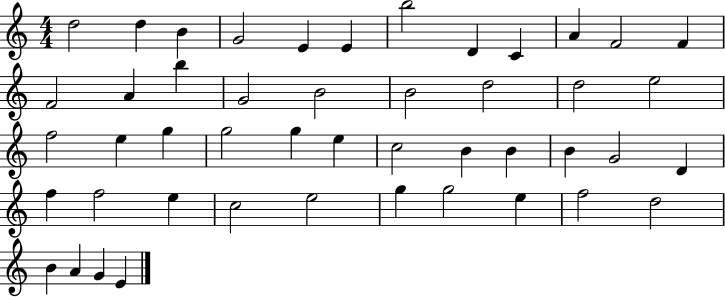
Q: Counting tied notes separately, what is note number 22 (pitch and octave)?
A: F5